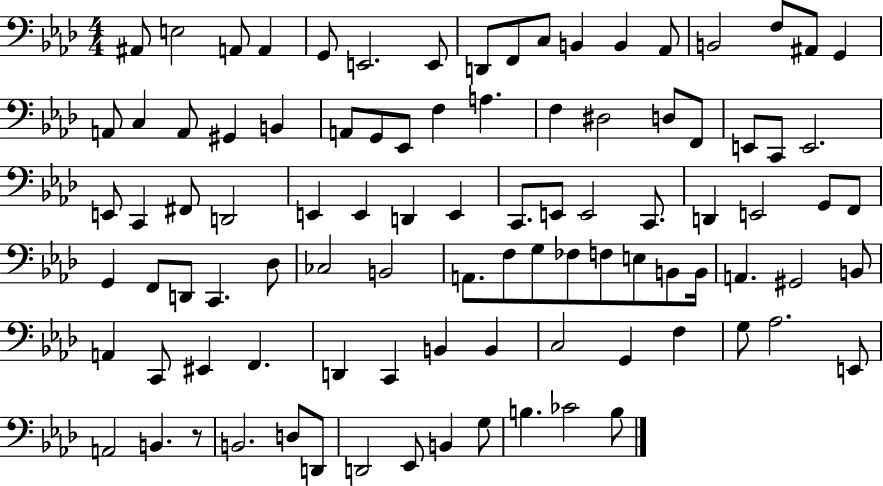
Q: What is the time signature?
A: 4/4